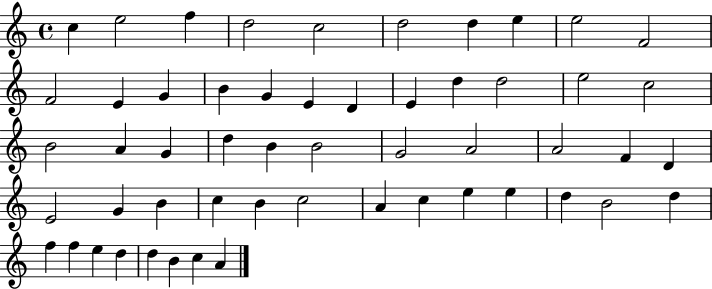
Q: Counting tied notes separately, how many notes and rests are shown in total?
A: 54